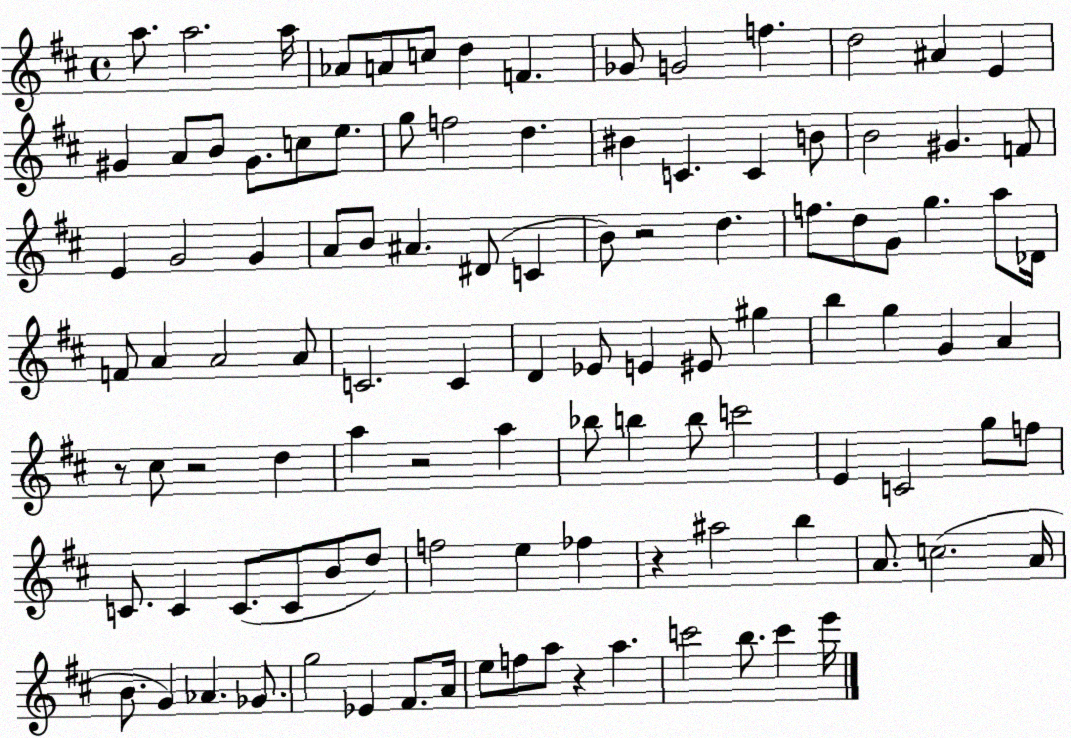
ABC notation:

X:1
T:
M:C
L:1/8
K:D
a3/2 a6 a/2 | _A =A =c d2 =F3 | _G =G4 =f3 | d4 ^A2 E2 |
^G2 A B ^G3/2 =c e3/2 | g =f4 d3 | ^B2 =C3 =C2 =B | B4 ^G3 =F |
E2 G4 G2 | A B ^A3 (^D =C2 | B) z4 d3 | =f3/2 d G g3 a _D/2 |
=F A2 A4 A | =C6 =C2 | D2 _E =E2 ^E ^g2 | b2 g2 G2 A2 |
z c z4 d2 | a2 z4 a2 | _b =b2 =b =c'4 | E2 =C4 g =f |
=C3/2 =C2 (=C3/2 =C B d) | =f4 e2 _f2 | z2 ^a4 b2 | A3/2 (=c6 A/2 |
B3/2 G2) _A3 _G3/2 | g4 _E2 F3/2 A/2 | e =f a z2 a3 | =c'4 b3/2 =c'2 e'/2 |]